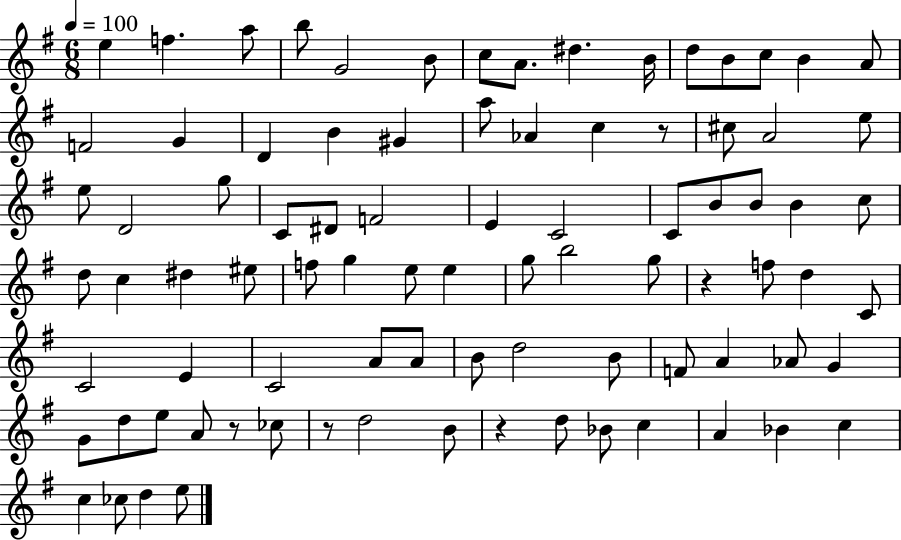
E5/q F5/q. A5/e B5/e G4/h B4/e C5/e A4/e. D#5/q. B4/s D5/e B4/e C5/e B4/q A4/e F4/h G4/q D4/q B4/q G#4/q A5/e Ab4/q C5/q R/e C#5/e A4/h E5/e E5/e D4/h G5/e C4/e D#4/e F4/h E4/q C4/h C4/e B4/e B4/e B4/q C5/e D5/e C5/q D#5/q E#5/e F5/e G5/q E5/e E5/q G5/e B5/h G5/e R/q F5/e D5/q C4/e C4/h E4/q C4/h A4/e A4/e B4/e D5/h B4/e F4/e A4/q Ab4/e G4/q G4/e D5/e E5/e A4/e R/e Cb5/e R/e D5/h B4/e R/q D5/e Bb4/e C5/q A4/q Bb4/q C5/q C5/q Cb5/e D5/q E5/e